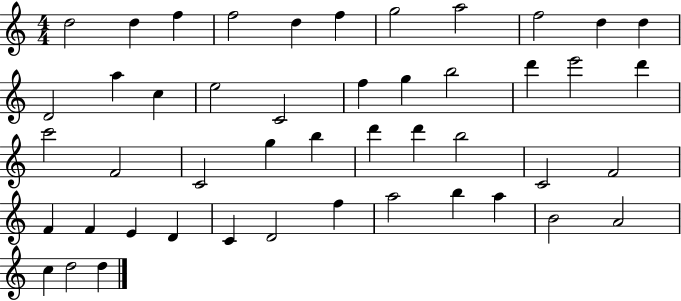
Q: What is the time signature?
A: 4/4